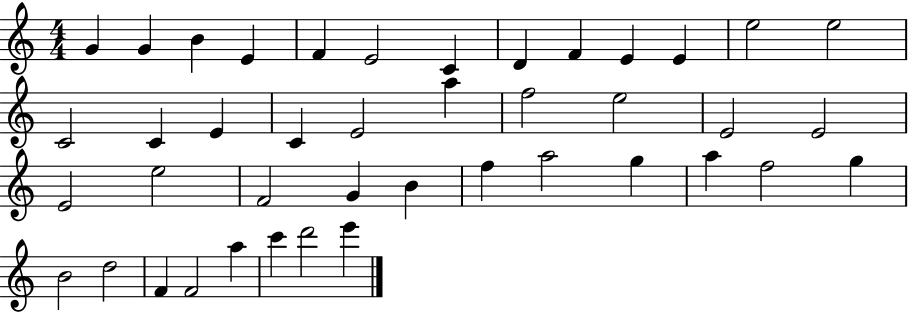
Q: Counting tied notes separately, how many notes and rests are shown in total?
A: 42